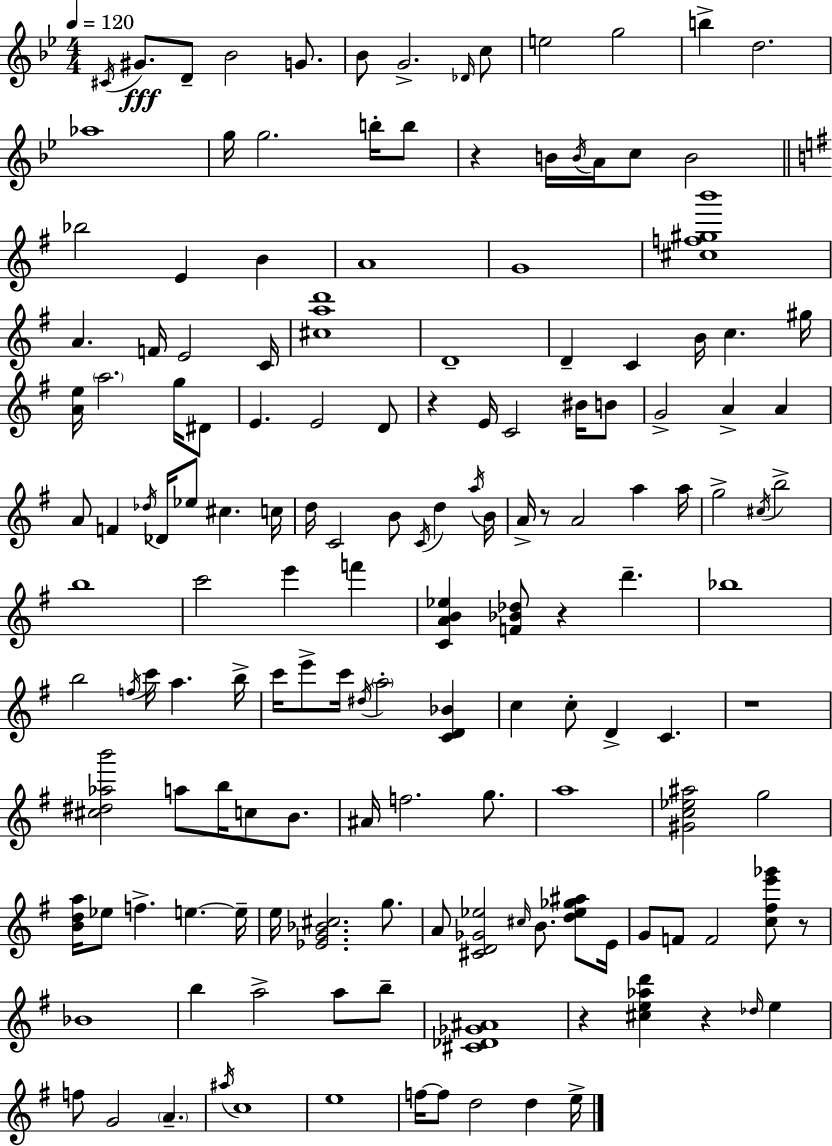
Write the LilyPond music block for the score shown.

{
  \clef treble
  \numericTimeSignature
  \time 4/4
  \key g \minor
  \tempo 4 = 120
  \acciaccatura { cis'16 }\fff gis'8. d'8-- bes'2 g'8. | bes'8 g'2.-> \grace { des'16 } c''8 | e''2 g''2 | b''4-> d''2. | \break aes''1 | g''16 g''2. b''16-. b''8 | r4 b'16 \acciaccatura { b'16 } a'16 c''8 b'2 | \bar "||" \break \key g \major bes''2 e'4 b'4 | a'1 | g'1 | <cis'' f'' gis'' b'''>1 | \break a'4. f'16 e'2 c'16 | <cis'' a'' d'''>1 | d'1-- | d'4-- c'4 b'16 c''4. gis''16 | \break <a' e''>16 \parenthesize a''2. g''16 dis'8 | e'4. e'2 d'8 | r4 e'16 c'2 bis'16 b'8 | g'2-> a'4-> a'4 | \break a'8 f'4 \acciaccatura { des''16 } des'16 ees''8 cis''4. c''16 | d''16 c'2 b'8 \acciaccatura { c'16 } d''4 \acciaccatura { a''16 } b'16 | a'16-> r8 a'2 a''4 a''16 | g''2-> \acciaccatura { cis''16 } b''2-> | \break b''1 | c'''2 e'''4 f'''4 | <c' a' b' ees''>4 <f' bes' des''>8 r4 d'''4.-- | bes''1 | \break b''2 \acciaccatura { f''16 } c'''16 a''4. b''16-> | c'''16 e'''8-> c'''16 \acciaccatura { dis''16 } \parenthesize a''2-. <c' d' bes'>4 | c''4 c''8-. d'4-> c'4. | r1 | \break <cis'' dis'' aes'' b'''>2 a''8 b''16 c''8 b'8. | ais'16 f''2. g''8. | a''1 | <gis' c'' ees'' ais''>2 g''2 | \break <b' d'' a''>16 ees''8 f''4.-> e''4.~ e''16-- | e''16 <ees' g' bes' cis''>2. g''8. | a'8 <cis' d' ges' ees''>2 \grace { cis''16 } b'8. <d'' ees'' ges'' ais''>8 e'16 | g'8 f'8 f'2 <c'' fis'' e''' ges'''>8 r8 | \break bes'1 | b''4 a''2-> a''8 b''8-- | <cis' des' ges' ais'>1 | r4 <cis'' e'' aes'' d'''>4 r4 \grace { des''16 } e''4 | \break f''8 g'2 \parenthesize a'4.-- | \acciaccatura { ais''16 } c''1 | e''1 | f''16~ f''8 d''2 d''4 e''16-> | \break \bar "|."
}